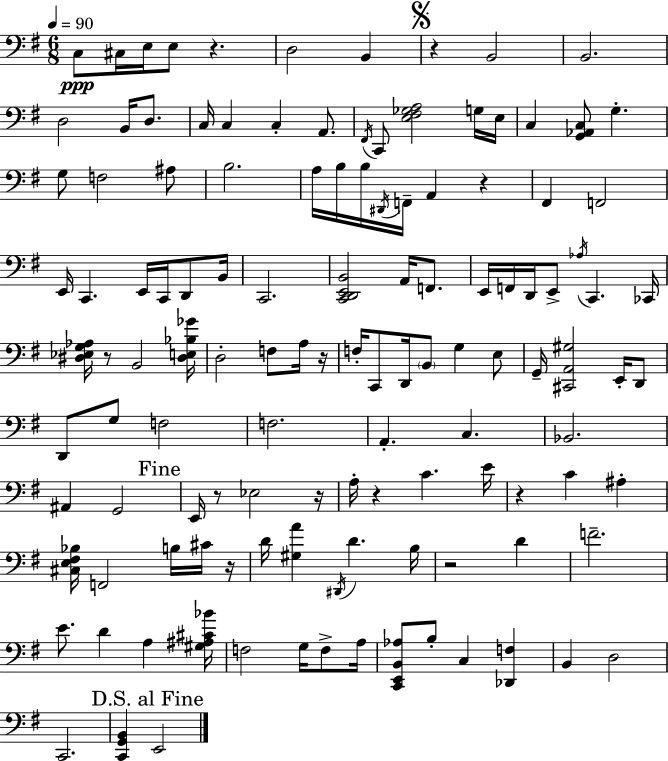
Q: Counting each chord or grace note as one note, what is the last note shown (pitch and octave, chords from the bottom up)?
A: E2